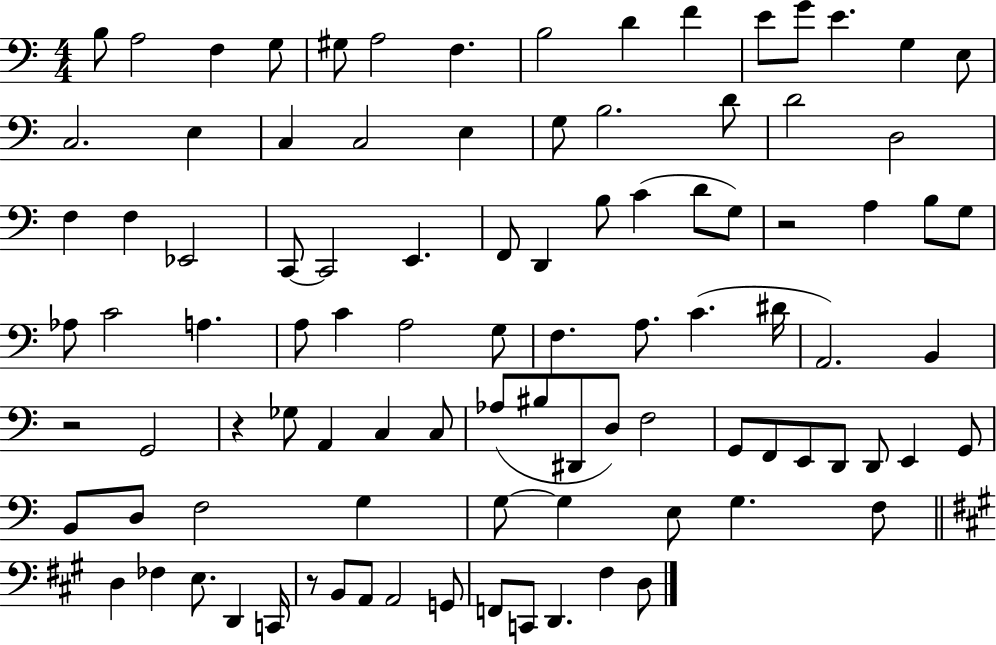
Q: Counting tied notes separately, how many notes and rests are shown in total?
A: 97